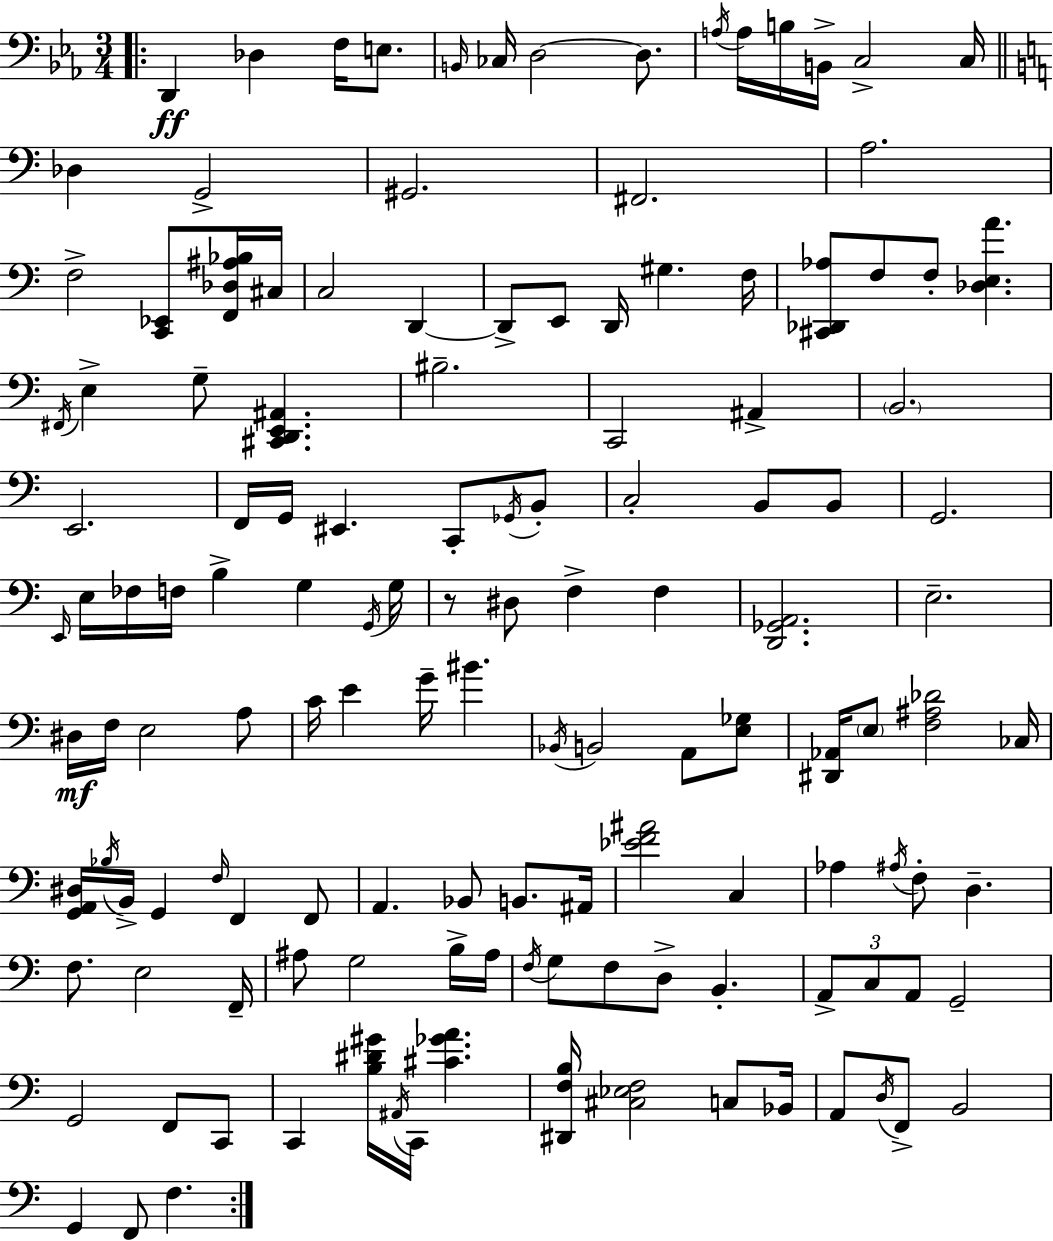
{
  \clef bass
  \numericTimeSignature
  \time 3/4
  \key ees \major
  \repeat volta 2 { \bar ".|:" d,4\ff des4 f16 e8. | \grace { b,16 } ces16 d2~ d8. | \acciaccatura { a16 } a16 b16 b,16-> c2-> c16 | \bar "||" \break \key c \major des4 g,2-> | gis,2. | fis,2. | a2. | \break f2-> <c, ees,>8 <f, des ais bes>16 cis16 | c2 d,4~ | d,8-> e,8 d,16 gis4. f16 | <cis, des, aes>8 f8 f8-. <des e a'>4. | \break \acciaccatura { fis,16 } e4-> g8-- <cis, d, e, ais,>4. | bis2.-- | c,2 ais,4-> | \parenthesize b,2. | \break e,2. | f,16 g,16 eis,4. c,8-. \acciaccatura { ges,16 } b,8-. | c2-. b,8 b,8 | g,2. | \break \grace { e,16 } e16 fes16 f16 b4-> g4 \acciaccatura { g,16 } g16 | r8 dis8 f4-> f4 | <d, ges, a,>2. | e2.-- | \break dis16\mf f16 e2 a8 | c'16 e'4 g'16-- bis'4. | \acciaccatura { bes,16 } b,2 a,8 <e ges>8 | <dis, aes,>16 \parenthesize e8 <f ais des'>2 ces16 | \break <g, a, dis>16 \acciaccatura { bes16 } b,16-> g,4 \grace { f16 } f,4 f,8 | a,4. bes,8 b,8. ais,16 | <ees' f' ais'>2 c4 | aes4 \acciaccatura { ais16 } f8-. d4.-- | \break f8. e2 f,16-- | ais8 g2 b16-> ais16 | \acciaccatura { f16 } g8 f8 d8-> b,4.-. | \tuplet 3/2 { a,8-> c8 a,8 } g,2-- | \break g,2 f,8 c,8 | c,4 <b dis' gis'>16 \acciaccatura { ais,16 } c,16 <cis' ges' a'>4. | <dis, f b>16 <cis ees f>2 c8 bes,16 | a,8 \acciaccatura { d16 } f,8-> b,2 | \break g,4 f,8 f4. | }
}